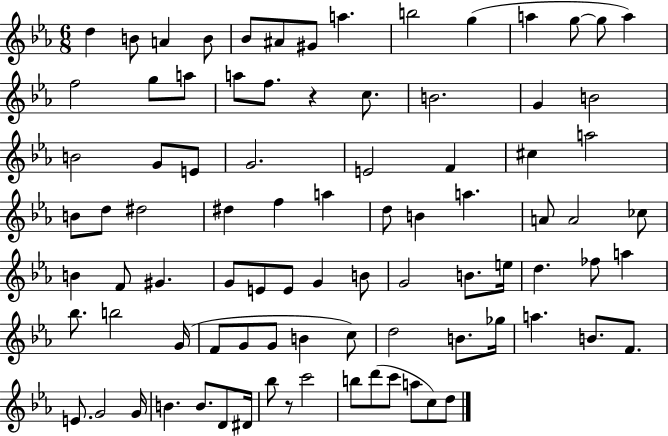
{
  \clef treble
  \numericTimeSignature
  \time 6/8
  \key ees \major
  d''4 b'8 a'4 b'8 | bes'8 ais'8 gis'8 a''4. | b''2 g''4( | a''4 g''8~ g''8 a''4) | \break f''2 g''8 a''8 | a''8 f''8. r4 c''8. | b'2. | g'4 b'2 | \break b'2 g'8 e'8 | g'2. | e'2 f'4 | cis''4 a''2 | \break b'8 d''8 dis''2 | dis''4 f''4 a''4 | d''8 b'4 a''4. | a'8 a'2 ces''8 | \break b'4 f'8 gis'4. | g'8 e'8 e'8 g'4 b'8 | g'2 b'8. e''16 | d''4. fes''8 a''4 | \break bes''8. b''2 g'16( | f'8 g'8 g'8 b'4 c''8) | d''2 b'8. ges''16 | a''4. b'8. f'8. | \break e'8. g'2 g'16 | b'4. b'8. d'8 dis'16 | bes''8 r8 c'''2 | b''8 d'''8( c'''8 a''8 c''8) d''8 | \break \bar "|."
}